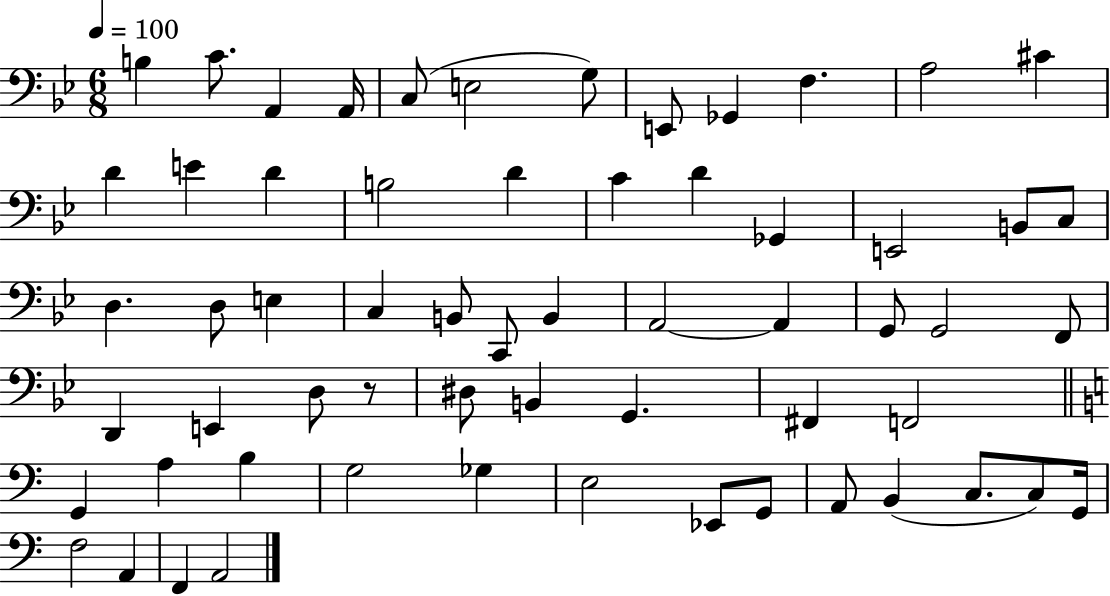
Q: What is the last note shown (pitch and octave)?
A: A2